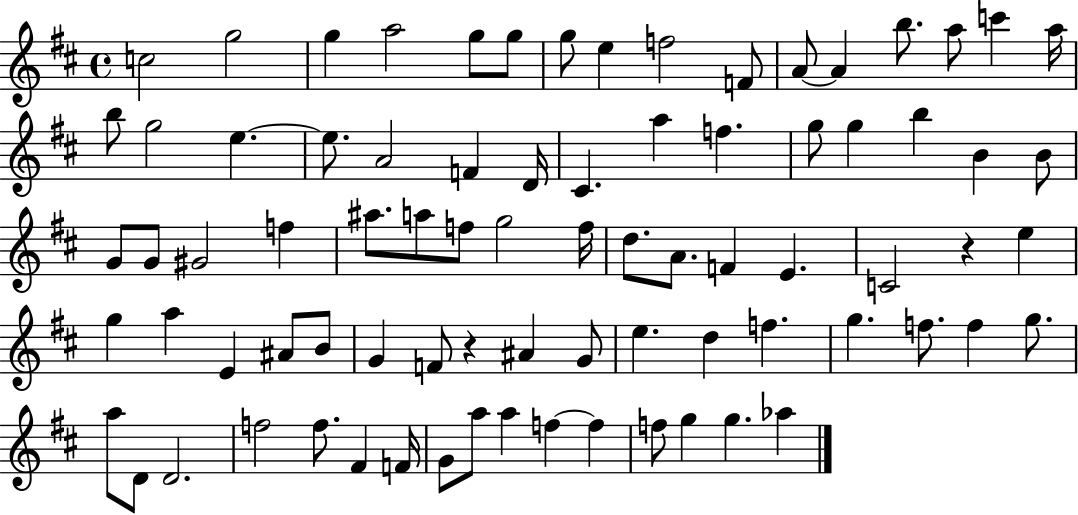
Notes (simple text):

C5/h G5/h G5/q A5/h G5/e G5/e G5/e E5/q F5/h F4/e A4/e A4/q B5/e. A5/e C6/q A5/s B5/e G5/h E5/q. E5/e. A4/h F4/q D4/s C#4/q. A5/q F5/q. G5/e G5/q B5/q B4/q B4/e G4/e G4/e G#4/h F5/q A#5/e. A5/e F5/e G5/h F5/s D5/e. A4/e. F4/q E4/q. C4/h R/q E5/q G5/q A5/q E4/q A#4/e B4/e G4/q F4/e R/q A#4/q G4/e E5/q. D5/q F5/q. G5/q. F5/e. F5/q G5/e. A5/e D4/e D4/h. F5/h F5/e. F#4/q F4/s G4/e A5/e A5/q F5/q F5/q F5/e G5/q G5/q. Ab5/q